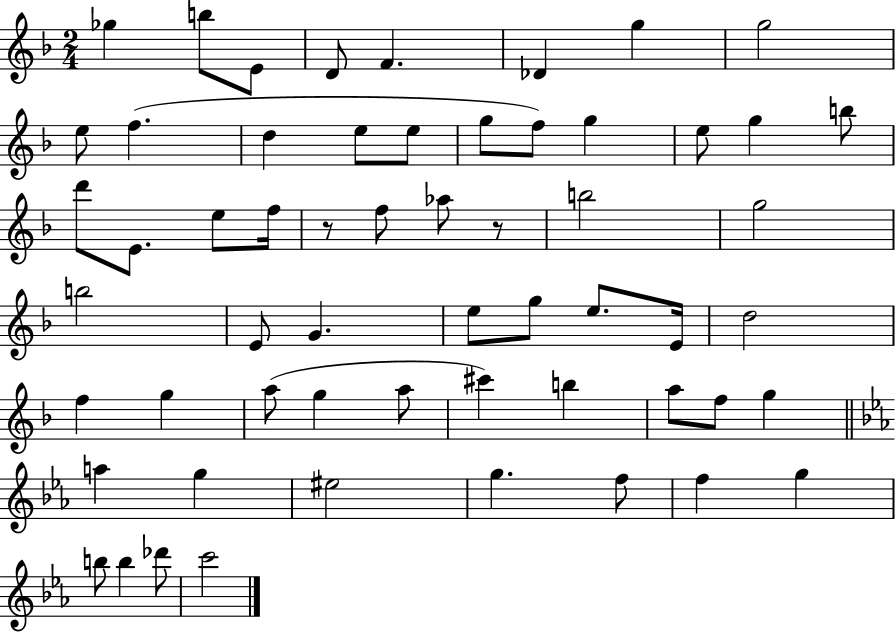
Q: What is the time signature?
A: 2/4